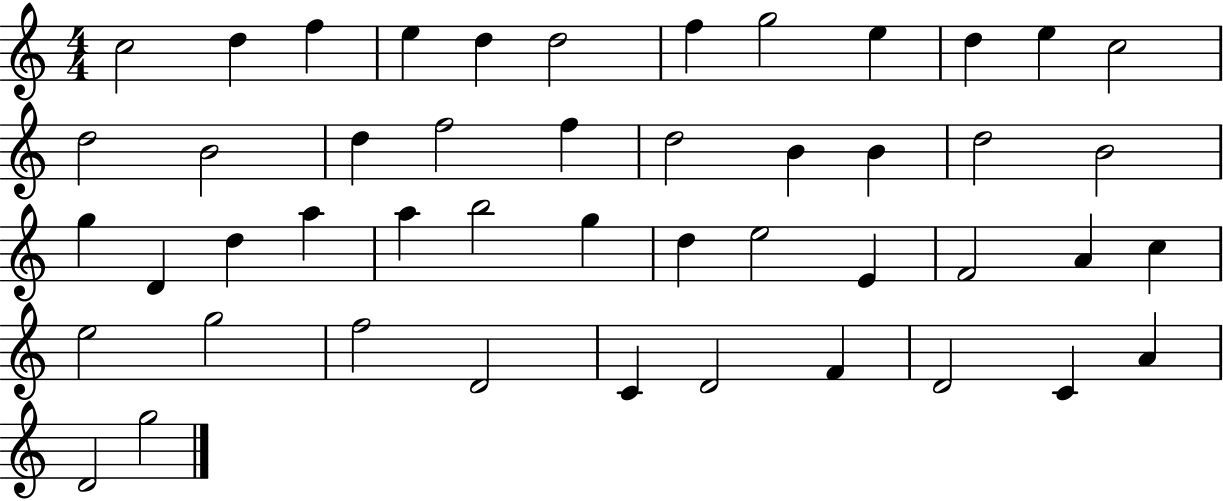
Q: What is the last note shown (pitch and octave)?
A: G5